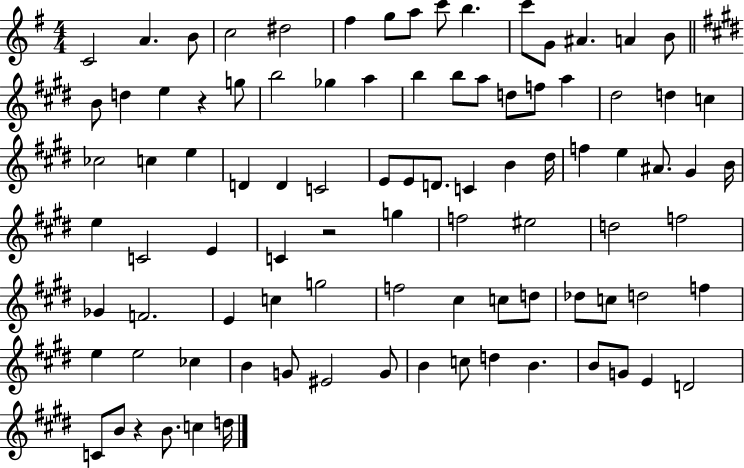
{
  \clef treble
  \numericTimeSignature
  \time 4/4
  \key g \major
  c'2 a'4. b'8 | c''2 dis''2 | fis''4 g''8 a''8 c'''8 b''4. | c'''8 g'8 ais'4. a'4 b'8 | \break \bar "||" \break \key e \major b'8 d''4 e''4 r4 g''8 | b''2 ges''4 a''4 | b''4 b''8 a''8 d''8 f''8 a''4 | dis''2 d''4 c''4 | \break ces''2 c''4 e''4 | d'4 d'4 c'2 | e'8 e'8 d'8. c'4 b'4 dis''16 | f''4 e''4 ais'8. gis'4 b'16 | \break e''4 c'2 e'4 | c'4 r2 g''4 | f''2 eis''2 | d''2 f''2 | \break ges'4 f'2. | e'4 c''4 g''2 | f''2 cis''4 c''8 d''8 | des''8 c''8 d''2 f''4 | \break e''4 e''2 ces''4 | b'4 g'8 eis'2 g'8 | b'4 c''8 d''4 b'4. | b'8 g'8 e'4 d'2 | \break c'8 b'8 r4 b'8. c''4 d''16 | \bar "|."
}